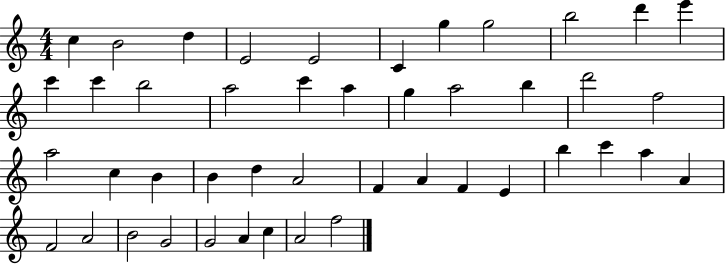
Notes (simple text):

C5/q B4/h D5/q E4/h E4/h C4/q G5/q G5/h B5/h D6/q E6/q C6/q C6/q B5/h A5/h C6/q A5/q G5/q A5/h B5/q D6/h F5/h A5/h C5/q B4/q B4/q D5/q A4/h F4/q A4/q F4/q E4/q B5/q C6/q A5/q A4/q F4/h A4/h B4/h G4/h G4/h A4/q C5/q A4/h F5/h